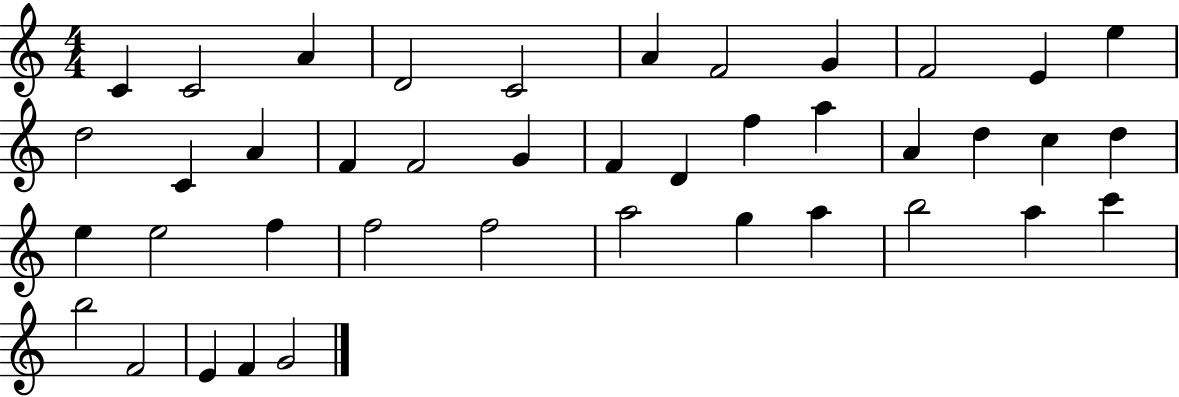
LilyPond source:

{
  \clef treble
  \numericTimeSignature
  \time 4/4
  \key c \major
  c'4 c'2 a'4 | d'2 c'2 | a'4 f'2 g'4 | f'2 e'4 e''4 | \break d''2 c'4 a'4 | f'4 f'2 g'4 | f'4 d'4 f''4 a''4 | a'4 d''4 c''4 d''4 | \break e''4 e''2 f''4 | f''2 f''2 | a''2 g''4 a''4 | b''2 a''4 c'''4 | \break b''2 f'2 | e'4 f'4 g'2 | \bar "|."
}